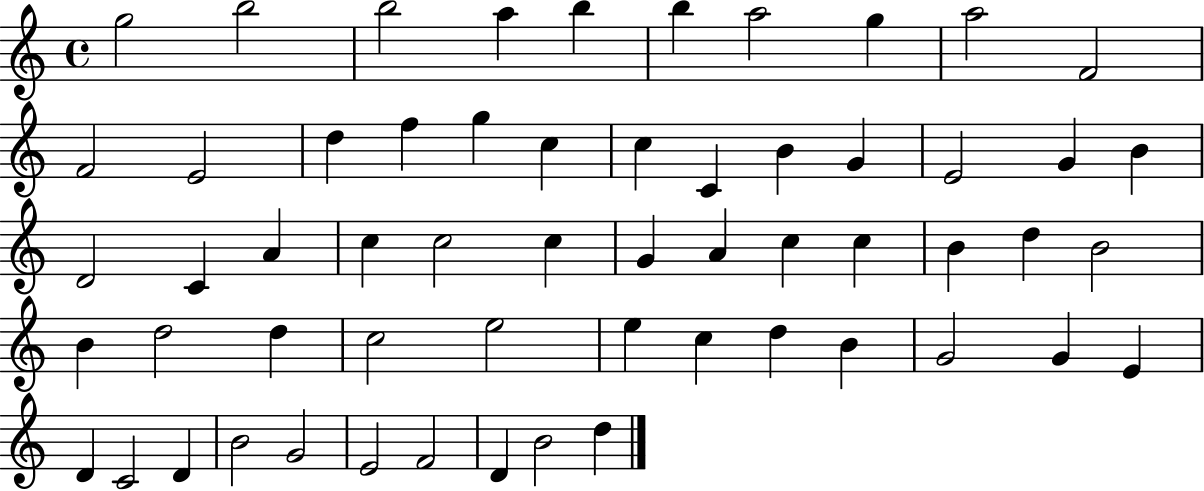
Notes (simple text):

G5/h B5/h B5/h A5/q B5/q B5/q A5/h G5/q A5/h F4/h F4/h E4/h D5/q F5/q G5/q C5/q C5/q C4/q B4/q G4/q E4/h G4/q B4/q D4/h C4/q A4/q C5/q C5/h C5/q G4/q A4/q C5/q C5/q B4/q D5/q B4/h B4/q D5/h D5/q C5/h E5/h E5/q C5/q D5/q B4/q G4/h G4/q E4/q D4/q C4/h D4/q B4/h G4/h E4/h F4/h D4/q B4/h D5/q